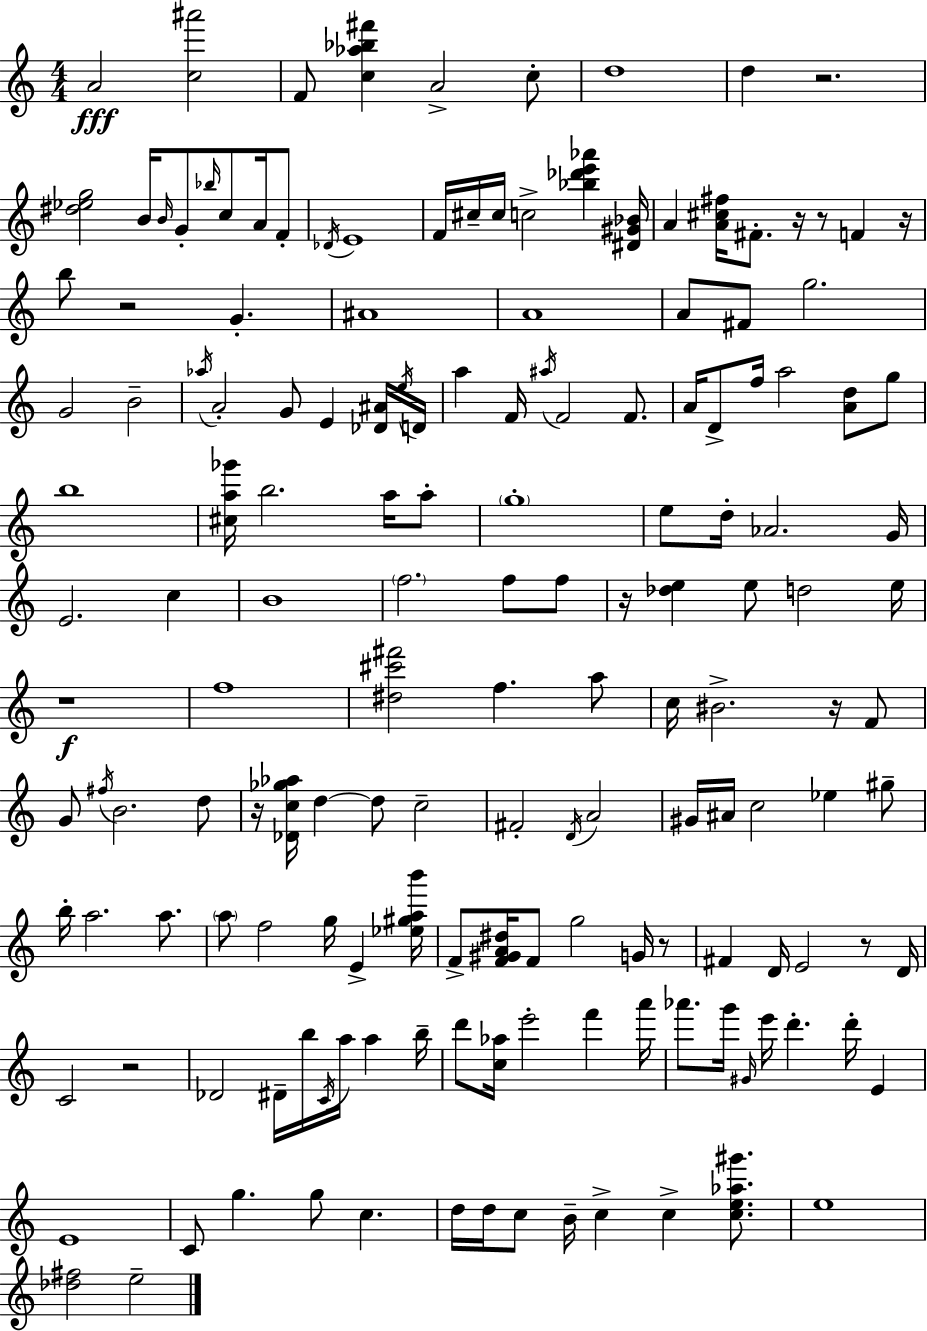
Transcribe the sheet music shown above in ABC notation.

X:1
T:
M:4/4
L:1/8
K:C
!fff!A4 [c^a']4 | F [c_a_b^f']2 !accent!=A4 .c | d8 | d2 z6 |
[^d_eg]4 B/2 {B/2} .G {_b/2} c A/2 .F | {/_D/2} E8 | F/2 !tenuto!^c/2 ^c/2 !accent!=c4 [_b_d'e'_a']2 [^D^G_B]/2 | A2 [A^c^f]/2 .^F3/2 z/2 z =F2 z/2 |
b z4 .G3 | ^A8 | A8 | A ^F g6 |
G4 !tenuto!B4 | {/_a/2} .=A4 G E2 [_D^A]/2 {/e/2} =D/2 | a2 F/2 {/^a/2} F4 F3/2 | A/2 !accent!D f/2 a4 [Ad] g |
b8 | [^ca_g']/2 b6 a/2 .a | .g8 | e .d/2 _A6 G/2 |
E6 c2 | B8 | f6 f f | z/2 [_de]2 e =d4 e/2 |
!f!z8 | f8 | [^d^c'^f']4 =f3 a | c/2 !accent!^B6 z/2 F |
G {/^f/2} B6 d | z/2 [_Dc_g_a]/2 =d2- =d !tenuto!c4 | .^F4 {/D/2} A4 | ^G/2 ^A/2 c4 _e2 !tenuto!^g |
.b/2 a6 a3/2 | a f4 g/2 !accent!E2 [_e^gab']/2 | !accent!F [F^GA^d]/2 F =g4 =G/2 z | ^F2 D/2 E4 z D/2 |
C4 z4 | _D4 !tenuto!^D/2 b/2 {/C/2} a/2 a2 !tenuto!b/2 | d' [c_a]/2 .e'4 f'2 =a'/2 | _a'3/2 g'/2 {^G/2} e'/2 .d'3 .d'/2 E2 |
E8 | C g3 g c3 | d/2 d/2 c !tenuto!B/2 !accent!c2 !accent!c2 [ce_a^g']3/2 | e8 |
[_d^f]4 !tenuto!e4 |]